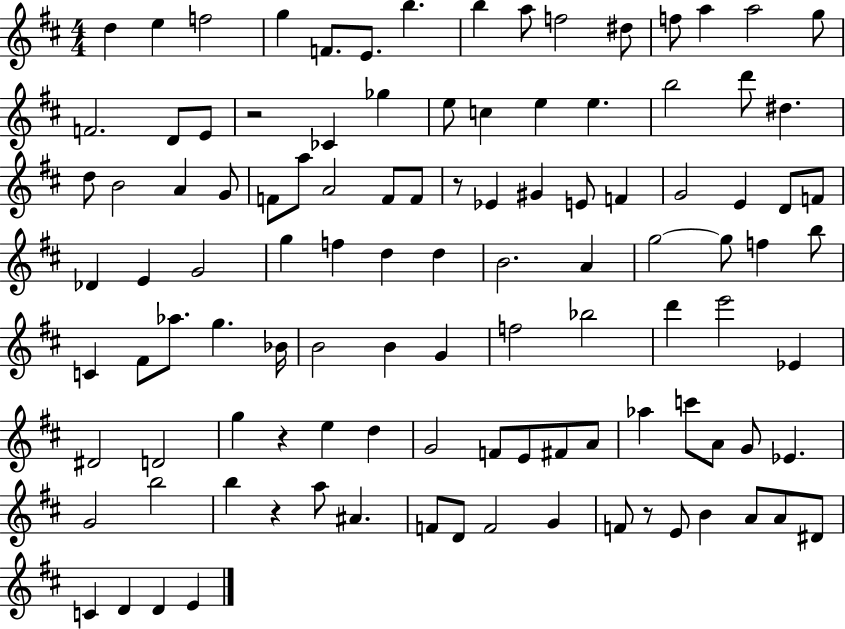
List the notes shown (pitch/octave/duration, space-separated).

D5/q E5/q F5/h G5/q F4/e. E4/e. B5/q. B5/q A5/e F5/h D#5/e F5/e A5/q A5/h G5/e F4/h. D4/e E4/e R/h Cb4/q Gb5/q E5/e C5/q E5/q E5/q. B5/h D6/e D#5/q. D5/e B4/h A4/q G4/e F4/e A5/e A4/h F4/e F4/e R/e Eb4/q G#4/q E4/e F4/q G4/h E4/q D4/e F4/e Db4/q E4/q G4/h G5/q F5/q D5/q D5/q B4/h. A4/q G5/h G5/e F5/q B5/e C4/q F#4/e Ab5/e. G5/q. Bb4/s B4/h B4/q G4/q F5/h Bb5/h D6/q E6/h Eb4/q D#4/h D4/h G5/q R/q E5/q D5/q G4/h F4/e E4/e F#4/e A4/e Ab5/q C6/e A4/e G4/e Eb4/q. G4/h B5/h B5/q R/q A5/e A#4/q. F4/e D4/e F4/h G4/q F4/e R/e E4/e B4/q A4/e A4/e D#4/e C4/q D4/q D4/q E4/q